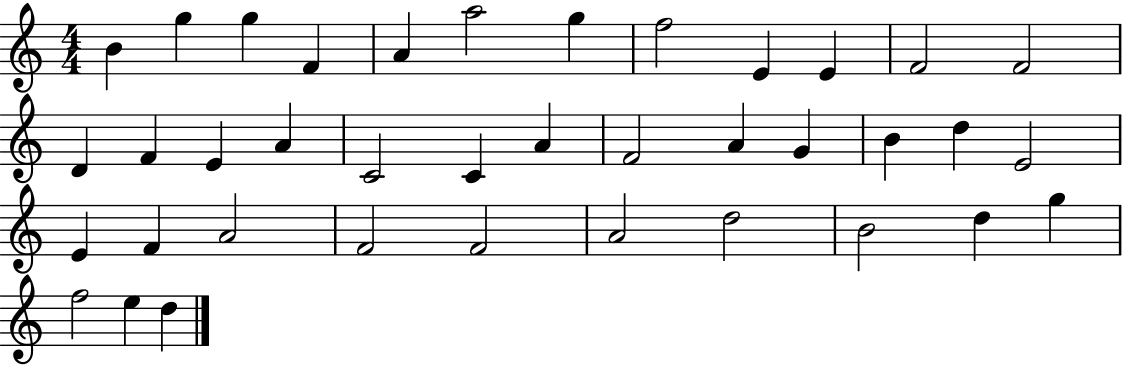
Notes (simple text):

B4/q G5/q G5/q F4/q A4/q A5/h G5/q F5/h E4/q E4/q F4/h F4/h D4/q F4/q E4/q A4/q C4/h C4/q A4/q F4/h A4/q G4/q B4/q D5/q E4/h E4/q F4/q A4/h F4/h F4/h A4/h D5/h B4/h D5/q G5/q F5/h E5/q D5/q